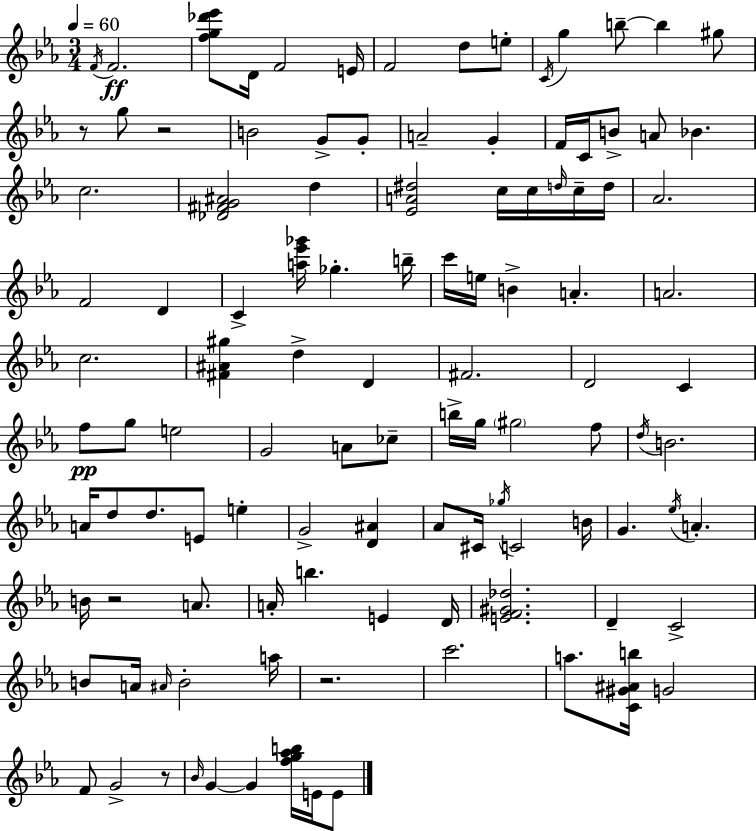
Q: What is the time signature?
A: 3/4